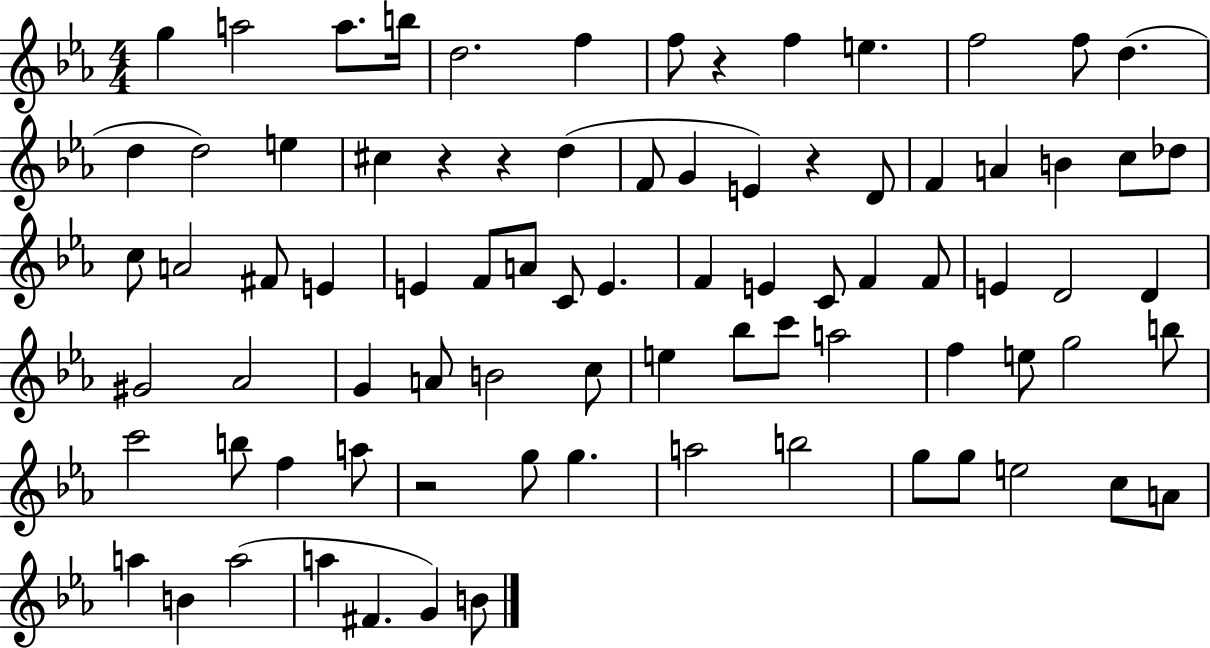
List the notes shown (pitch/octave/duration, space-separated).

G5/q A5/h A5/e. B5/s D5/h. F5/q F5/e R/q F5/q E5/q. F5/h F5/e D5/q. D5/q D5/h E5/q C#5/q R/q R/q D5/q F4/e G4/q E4/q R/q D4/e F4/q A4/q B4/q C5/e Db5/e C5/e A4/h F#4/e E4/q E4/q F4/e A4/e C4/e E4/q. F4/q E4/q C4/e F4/q F4/e E4/q D4/h D4/q G#4/h Ab4/h G4/q A4/e B4/h C5/e E5/q Bb5/e C6/e A5/h F5/q E5/e G5/h B5/e C6/h B5/e F5/q A5/e R/h G5/e G5/q. A5/h B5/h G5/e G5/e E5/h C5/e A4/e A5/q B4/q A5/h A5/q F#4/q. G4/q B4/e